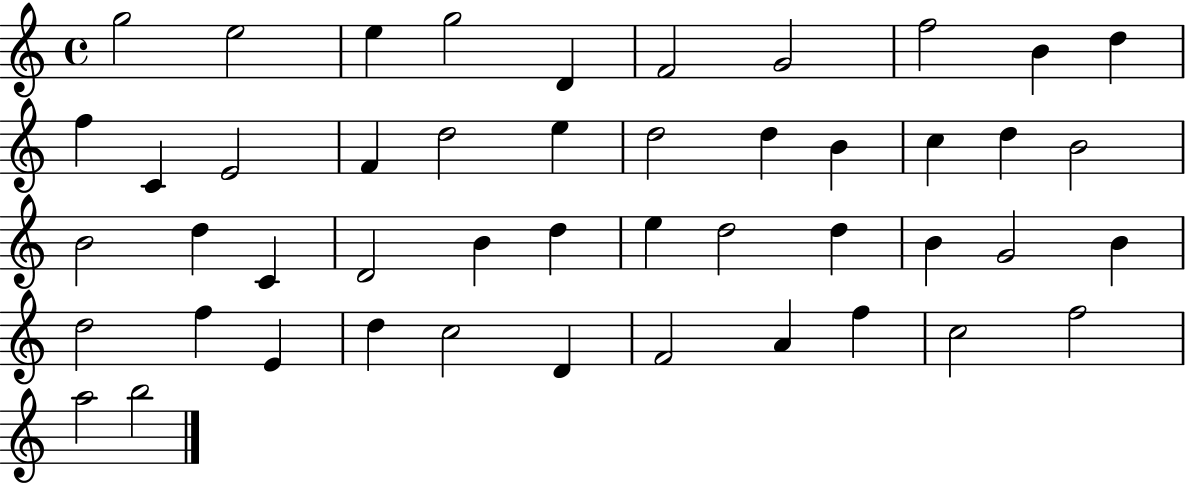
G5/h E5/h E5/q G5/h D4/q F4/h G4/h F5/h B4/q D5/q F5/q C4/q E4/h F4/q D5/h E5/q D5/h D5/q B4/q C5/q D5/q B4/h B4/h D5/q C4/q D4/h B4/q D5/q E5/q D5/h D5/q B4/q G4/h B4/q D5/h F5/q E4/q D5/q C5/h D4/q F4/h A4/q F5/q C5/h F5/h A5/h B5/h